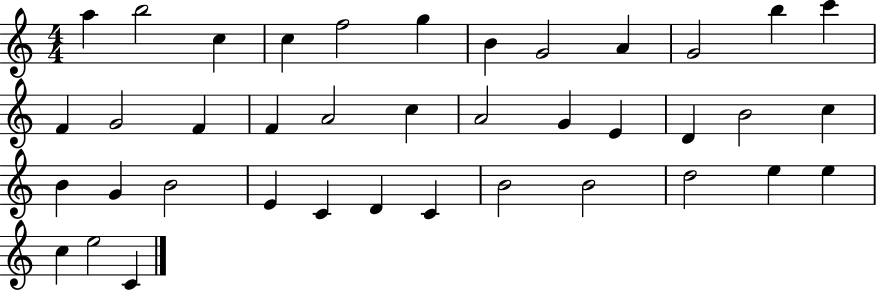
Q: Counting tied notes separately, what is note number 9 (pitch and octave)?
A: A4